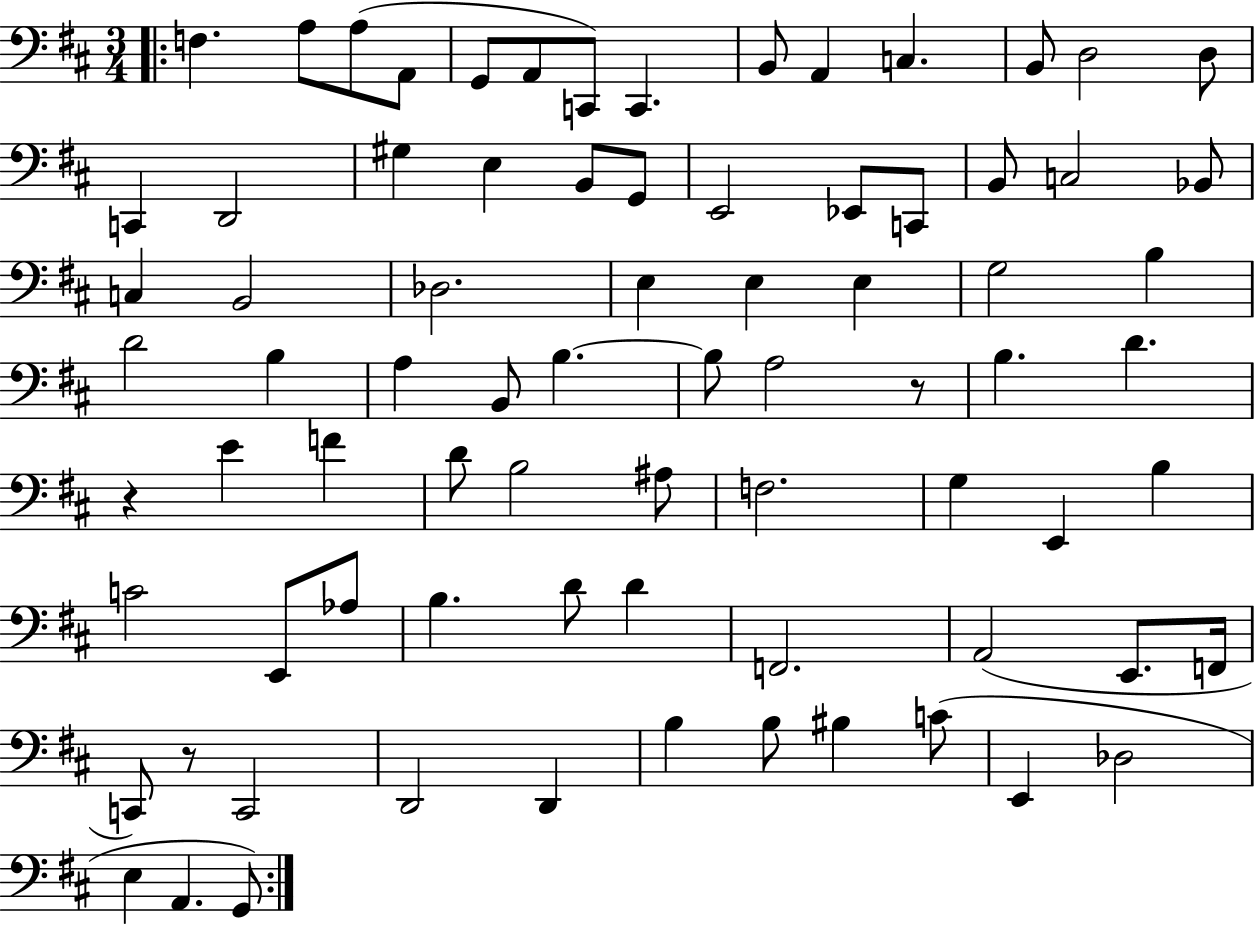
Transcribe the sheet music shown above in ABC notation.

X:1
T:
M:3/4
L:1/8
K:D clef=bass
|: =F,3 A, (A, A,, | G,, A,, =C,,) =C,,3 | B,, A,,2 =C,3 | B,, D,4 D, |
=C,,2 D,,4 | ^G,2 E,2 B,, =G,, | E,,4 _E,, =C,, | B,, =C,4 _B,, |
=C,2 B,,4 | _D,6 | E,2 E,2 E,2 | G,4 B,2 |
D4 B,2 | A,2 B,, B,3- | B, A,4 z | B,3 D3 |
z2 E2 =F2 | D B,4 ^A, | =F,6 | G,2 E,,2 B,2 |
=C4 E,, _A, | B,3 D D2 | =F,,6 | (A,,4 E,,3/2 =F,,/2 |
=C,,) z =C,,4 | D,,4 D,,2 | B,2 B, ^B,2 (=C | E,,2 _D,4 |
E,2 A,,3 G,,) :|